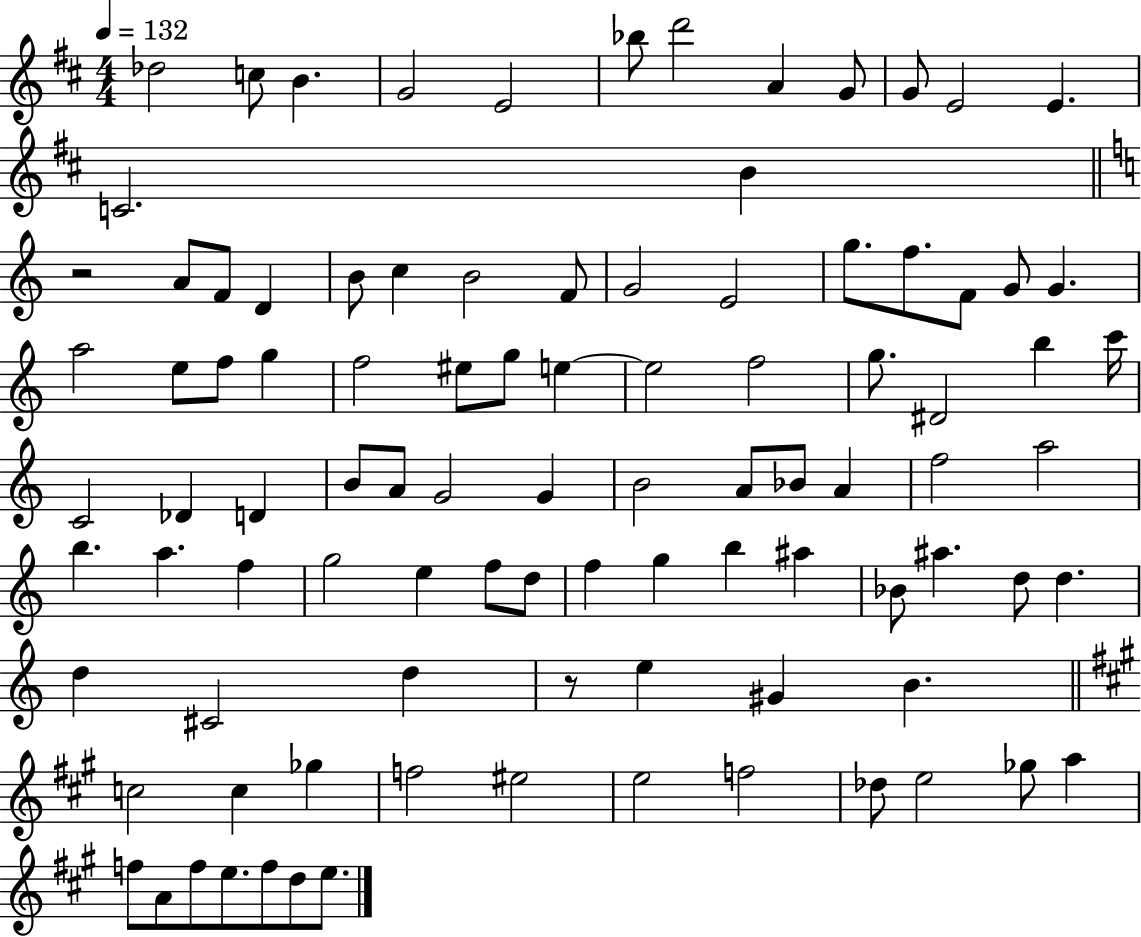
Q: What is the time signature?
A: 4/4